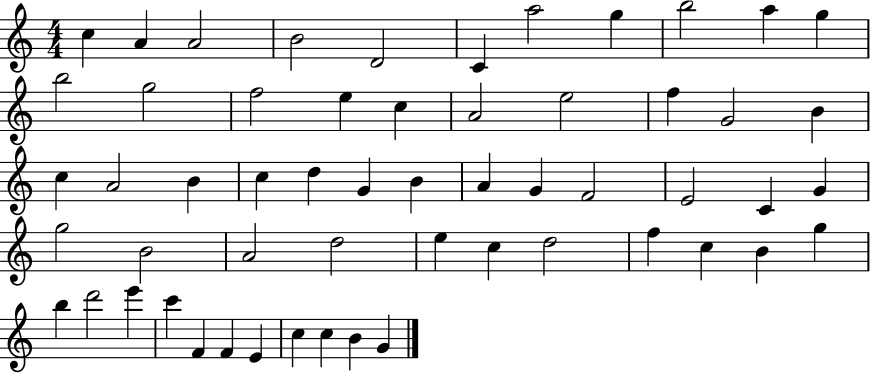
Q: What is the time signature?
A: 4/4